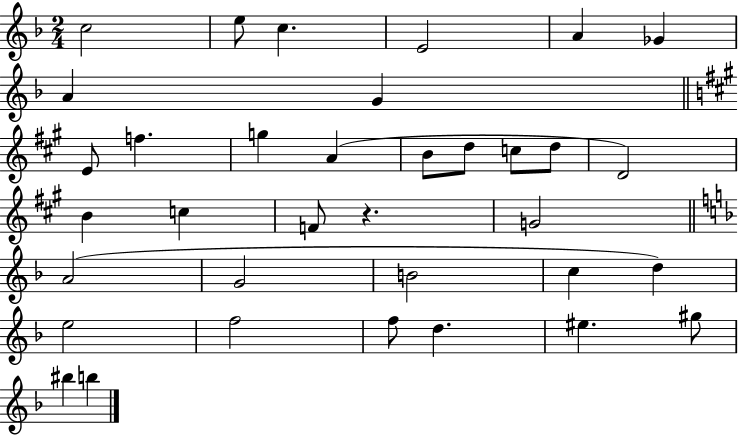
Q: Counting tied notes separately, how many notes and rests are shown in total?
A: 35